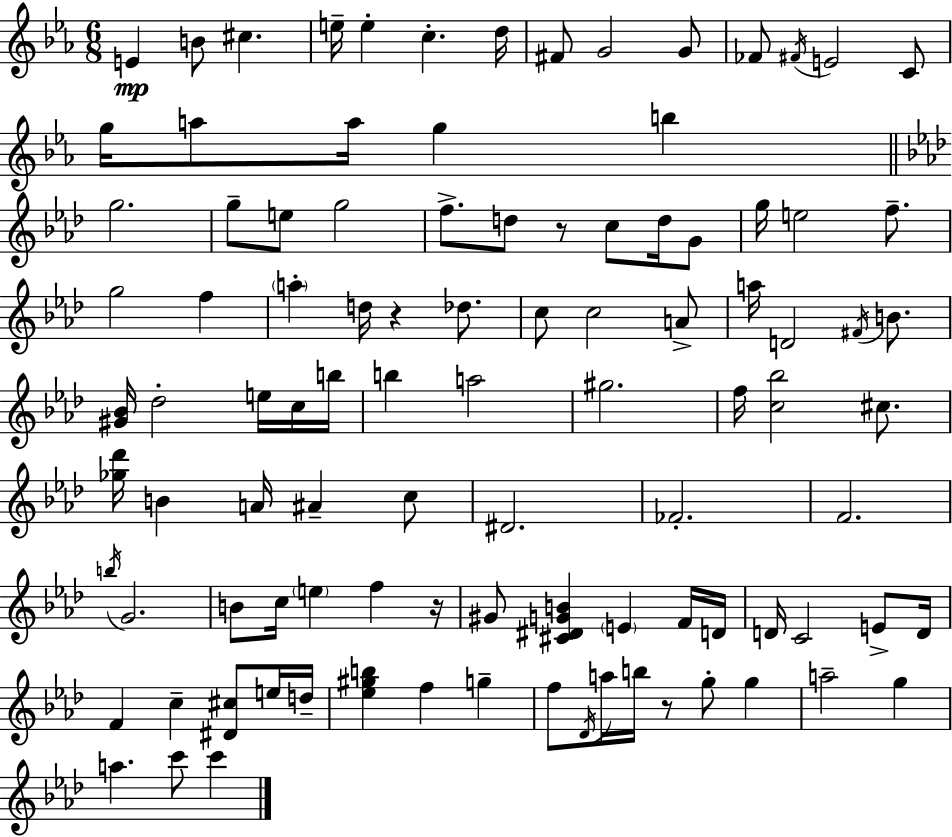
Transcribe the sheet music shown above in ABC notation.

X:1
T:
M:6/8
L:1/8
K:Cm
!mp!=E2 =B ^c3 | !tenuto!=e/2 .=e2 .c3 d/2 | ^F G4 G | _F {/^F/2} =E4 C |
g/2 =a =a/2 g2 =b2 ||
K:Ab
g6 | !tenuto!g =e g4 | !accent!f3/2 =d z c =d/2 G | g/2 =e4 !tenuto!f3/2 |
g4 f2 | .=a2 =d/2 z2 _d3/2 | c c4 !accent!=A | =a/2 =D4 {/^F/2} =B3/2 |
[^GB]/2 .d4 =e/2 c/2 =b/2 | =b2 =a4 | ^g6 | f/2 [cb]4 ^c3/2 |
[_gd']/2 =B2 =A/2 !tenuto!^A2 c | ^D6 | ._F6 | F6 |
{/=b/2} G6 | =B c/2 =e2 f2 z/2 | ^G [^C^D=G=B]2 =E2 F/2 =D/2 | =D/2 C4 !accent!=E =D/2 |
F2 !tenuto!c2 [^D^c] =e/2 !tenuto!=d/2 | [e^g=b]2 f2 !tenuto!=g2 | f {/D/2} =a/2 =b/2 z .g g2 | !tenuto!=a4 g2 |
=a3 c' c'2 |]